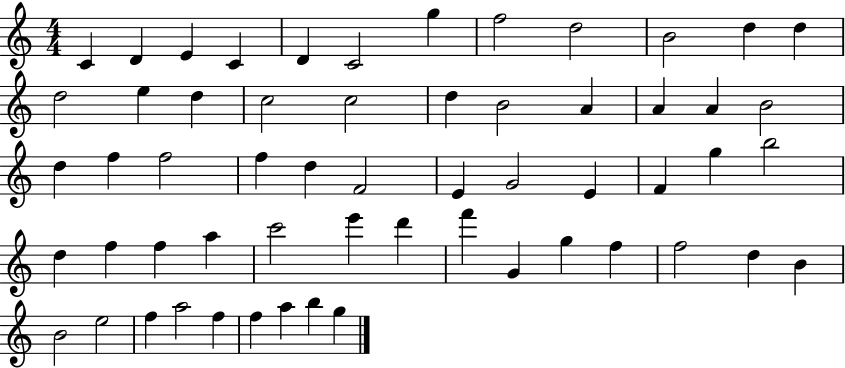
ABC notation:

X:1
T:
M:4/4
L:1/8
K:C
C2 D2 E2 C2 | D2 C4 g2 | f4 d4 | B4 d2 d2 |
d4 e2 d2 | c4 c4 | d2 B4 A2 | A2 A2 B4 |
d2 f2 f4 | f2 d2 F4 | E2 G4 E2 | F2 g2 b4 |
d2 f2 f2 a2 | c'4 e'2 d'2 | f'2 G2 g2 f2 | f4 d2 B2 |
B4 e4 | f2 a4 f2 | f2 a2 b2 g2 |]